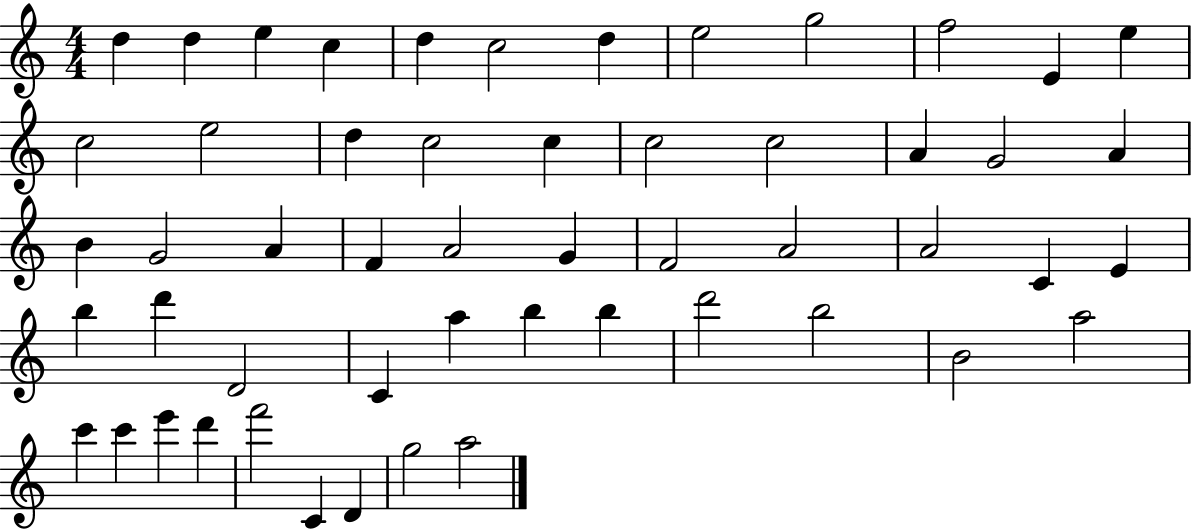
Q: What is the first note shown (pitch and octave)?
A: D5